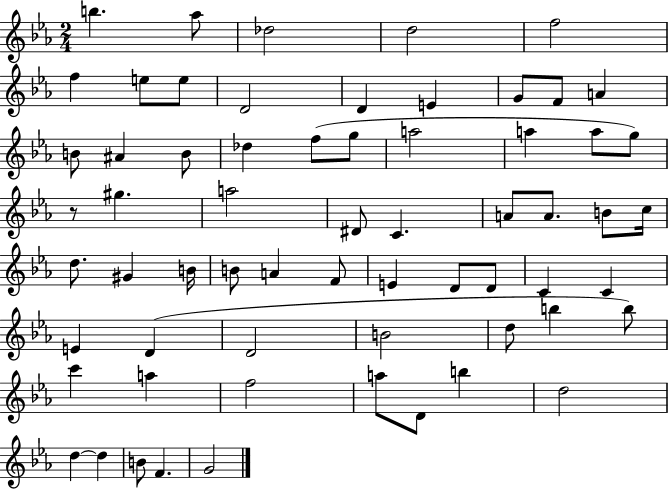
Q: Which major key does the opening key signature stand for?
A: Eb major